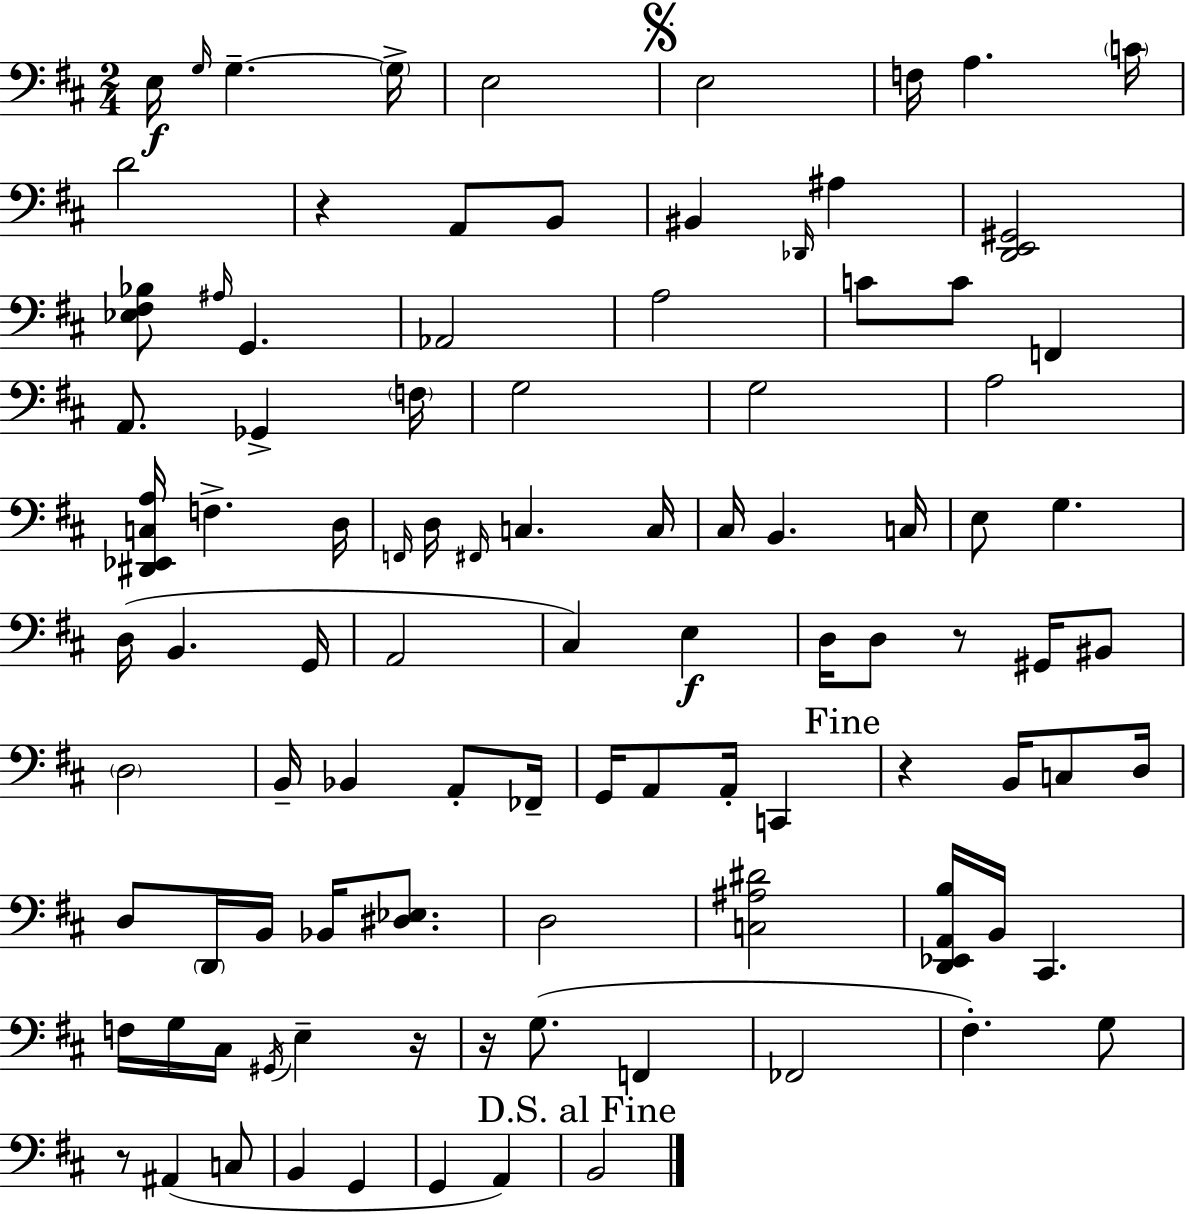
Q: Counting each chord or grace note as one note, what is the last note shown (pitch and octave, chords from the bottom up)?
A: B2